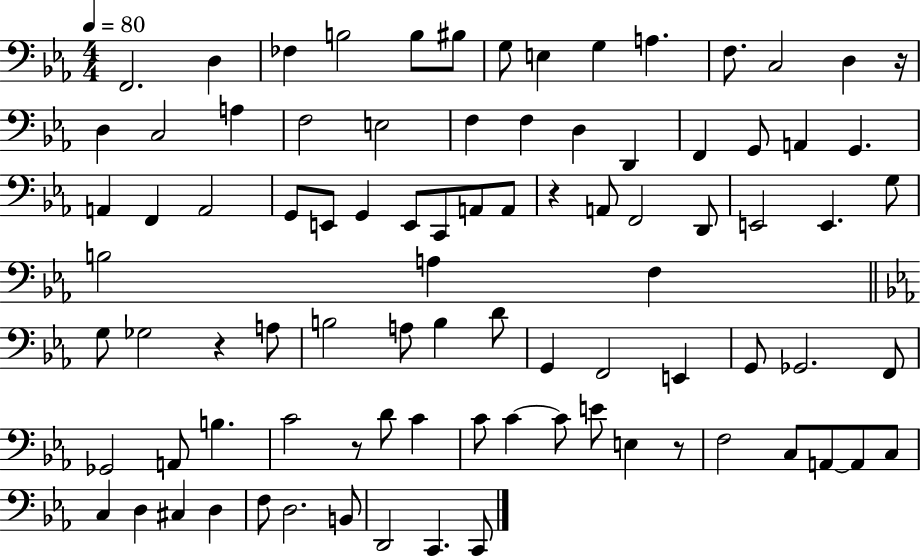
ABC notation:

X:1
T:
M:4/4
L:1/8
Q:1/4=80
K:Eb clef=bass
F,,6 D,2 | _F,2 =B,4 =B, ^B, | G, =E,2 G,2 =A,3 | F,3/2 C,4 D,2 z/2 |
D,2 C,4 =A,2 | F,4 =E,4 | F,2 F,2 D,2 D,,2 | F,,2 G,, =A,,2 G,,3 |
=A,,2 F,,2 =A,,4 | G,, =E,, G,,2 =E,, C,, =A,, =A,, | z2 =A,, F,,4 D,, | =E,,4 =E,,3 G, |
=B,4 =A,2 F,2 ||
K:Eb clef=bass
G, _G,4 z2 =A, | =B,4 =A, =B,2 D | G,,2 F,,4 =E,,2 | G,, _G,,6 F,, |
_G,,4 =A,, =B,3 | C4 z D C2 | C C2- C =E =E,2 z | F,4 C, =A,,- =A,, C, |
C,2 D,2 ^C,2 D,2 | F, D,6 =B,, | D,,4 C,,3 C,, |]